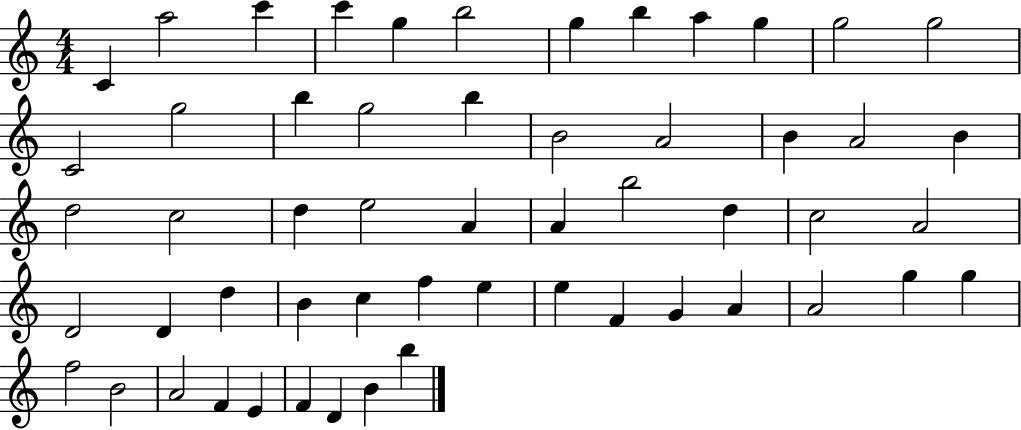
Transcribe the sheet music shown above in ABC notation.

X:1
T:
M:4/4
L:1/8
K:C
C2 a4 c'2 | c'2 g2 b4 | g2 b2 a2 g2 | g4 g4 |
C4 g4 | b2 g4 b2 | B4 A4 | B2 A4 B2 |
d4 c4 | d2 e4 A2 | A2 b4 d2 | c4 A4 |
D4 D2 d2 | B2 c2 f2 e2 | e2 F2 G2 A2 | A4 g2 g2 |
f4 B4 | A4 F2 E2 | F2 D2 B2 b2 |]